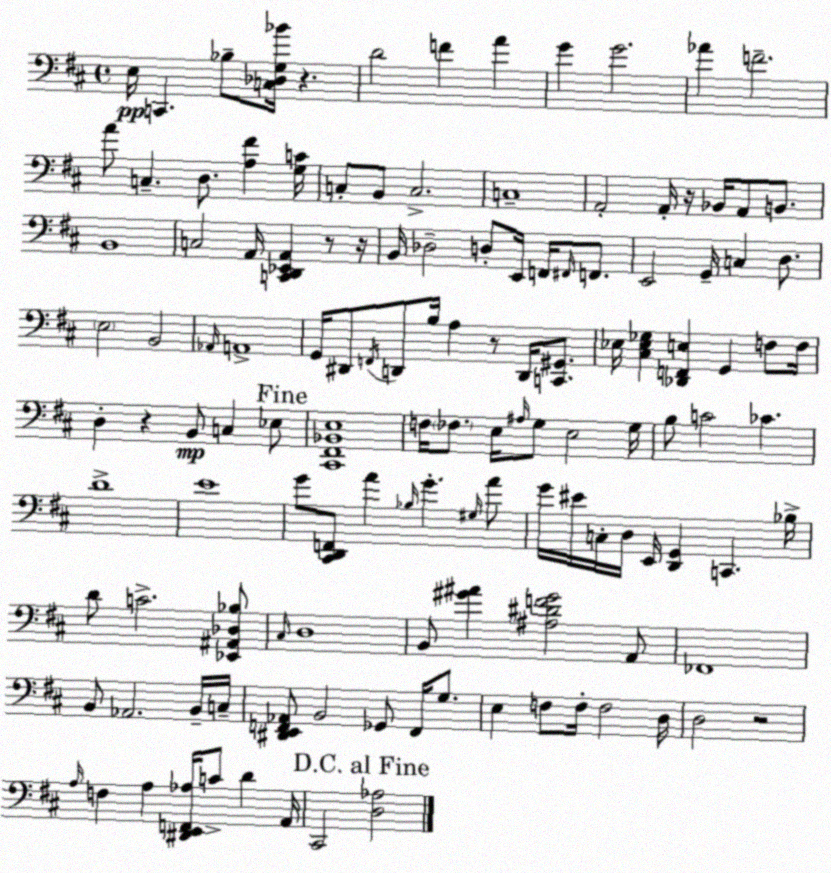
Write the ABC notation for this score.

X:1
T:
M:C
L:1/8
K:D clef=bass
!pp!E,/2 =C,,3 !tenuto!_B, [=C,_D,G,_B]/2 z3 | D4 =F2 A2 | G2 G6 | _A2 !tenuto!=F6 |
A !tenuto!=C,3 D,3/2 [A,F]2 [G,=C]/2 | .=C, B,, !accent!=C,6 | !tenuto!=C,8 | .A,,4 .A,,/2 z/2 _B,,/2 A,, =B,,3/2 |
B,,8 | =C,4 A,,/2 [=C,,D,,_E,,A,,]2 z z/2 | B,,/2 !tenuto!_D,4 .=D, E,,/2 =F,,/2 {^F,,/2} =F,,3/2 | E,,4 !tenuto!G,,/2 =C,2 D,3/2 |
E,4 B,,4 | {_A,,/2} !accent!=A,,8 | G,,/2 ^D,, {/=F,,/2} =D,, B,/2 A,2 z =D,,/2 [=C,,^G,,]3/2 | _E,/2 [C,_E,_G,]2 [_D,,=F,,=E,]2 =G,,2 =F, =F,/2 |
.D,2 z2 !mp!B,, =C,2 _E, "^Fine"| [C,,F,,_B,,E,]8 | =F,/2 _F,3/2 E,/2 {^A,/2} G, E,4 G,/2 | B, =C4 _C3 |
!accent!D8 | E8 | G [C,,D,,=F,,] A2 {_B,/2} .G3 {^G,/2} A | G/2 ^E/2 .=C,/2 D,/2 =E,,/2 [D,,G,,]2 =C,,3 !accent!_B,/2 |
D !accent!=C6 [_E,,^A,,_D,_B,] | {C,/2} D,8 | B,, [^G^A]2 [^A,^D=F^G]4 =A,, | _F,,8 |
B,, _A,,6 !tenuto!B,,/2 !tenuto!=C,/2 | [^D,,E,,=F,,_A,,] B,,4 _G,, =F,,/2 =G,3/2 | E,2 =F, .=F,/2 =F,4 D,/2 | D,4 z4 |
{A,/2} =F,2 A,2 [^D,,E,,=F,,_A,]/2 !accent!=C =D2 =A,,/2 | C,,4 [D,_A,]4 "^D.C. al Fine"|]